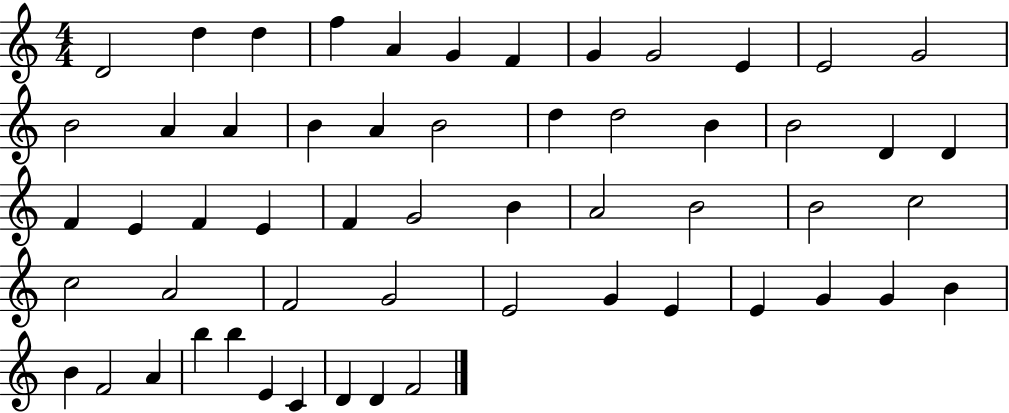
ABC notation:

X:1
T:
M:4/4
L:1/8
K:C
D4 d2 d2 | f2 A2 G2 F2 | G2 G4 E2 | E4 G4 |
B4 A2 A2 | B2 A2 B4 | d2 d4 B2 | B4 D2 D2 |
F2 E2 F2 E2 | F2 G4 B2 | A4 B4 | B4 c4 |
c4 A4 | F4 G4 | E4 G2 E2 | E2 G2 G2 B2 |
B2 F4 A2 | b2 b2 E2 C2 | D2 D2 F4 |]